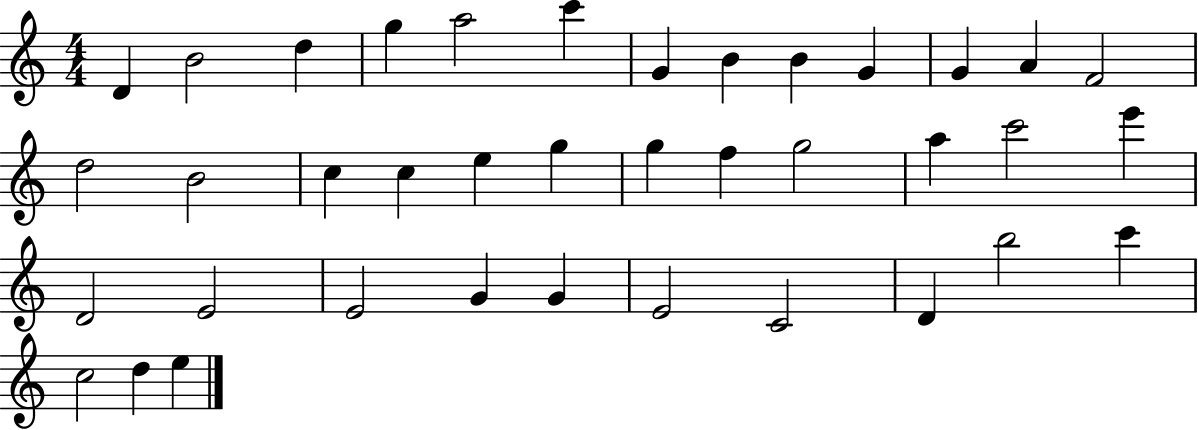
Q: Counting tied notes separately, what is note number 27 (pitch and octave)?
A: E4